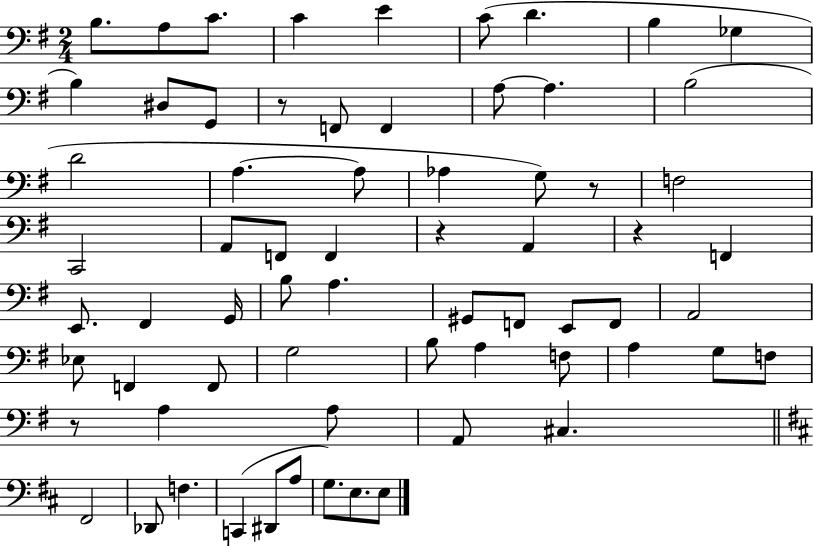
B3/e. A3/e C4/e. C4/q E4/q C4/e D4/q. B3/q Gb3/q B3/q D#3/e G2/e R/e F2/e F2/q A3/e A3/q. B3/h D4/h A3/q. A3/e Ab3/q G3/e R/e F3/h C2/h A2/e F2/e F2/q R/q A2/q R/q F2/q E2/e. F#2/q G2/s B3/e A3/q. G#2/e F2/e E2/e F2/e A2/h Eb3/e F2/q F2/e G3/h B3/e A3/q F3/e A3/q G3/e F3/e R/e A3/q A3/e A2/e C#3/q. F#2/h Db2/e F3/q. C2/q D#2/e A3/e G3/e. E3/e. E3/e